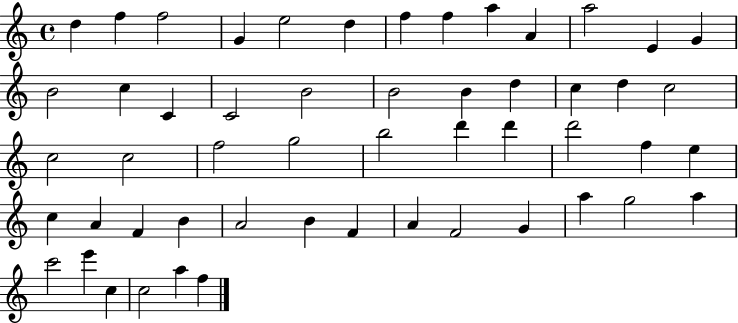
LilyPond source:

{
  \clef treble
  \time 4/4
  \defaultTimeSignature
  \key c \major
  d''4 f''4 f''2 | g'4 e''2 d''4 | f''4 f''4 a''4 a'4 | a''2 e'4 g'4 | \break b'2 c''4 c'4 | c'2 b'2 | b'2 b'4 d''4 | c''4 d''4 c''2 | \break c''2 c''2 | f''2 g''2 | b''2 d'''4 d'''4 | d'''2 f''4 e''4 | \break c''4 a'4 f'4 b'4 | a'2 b'4 f'4 | a'4 f'2 g'4 | a''4 g''2 a''4 | \break c'''2 e'''4 c''4 | c''2 a''4 f''4 | \bar "|."
}